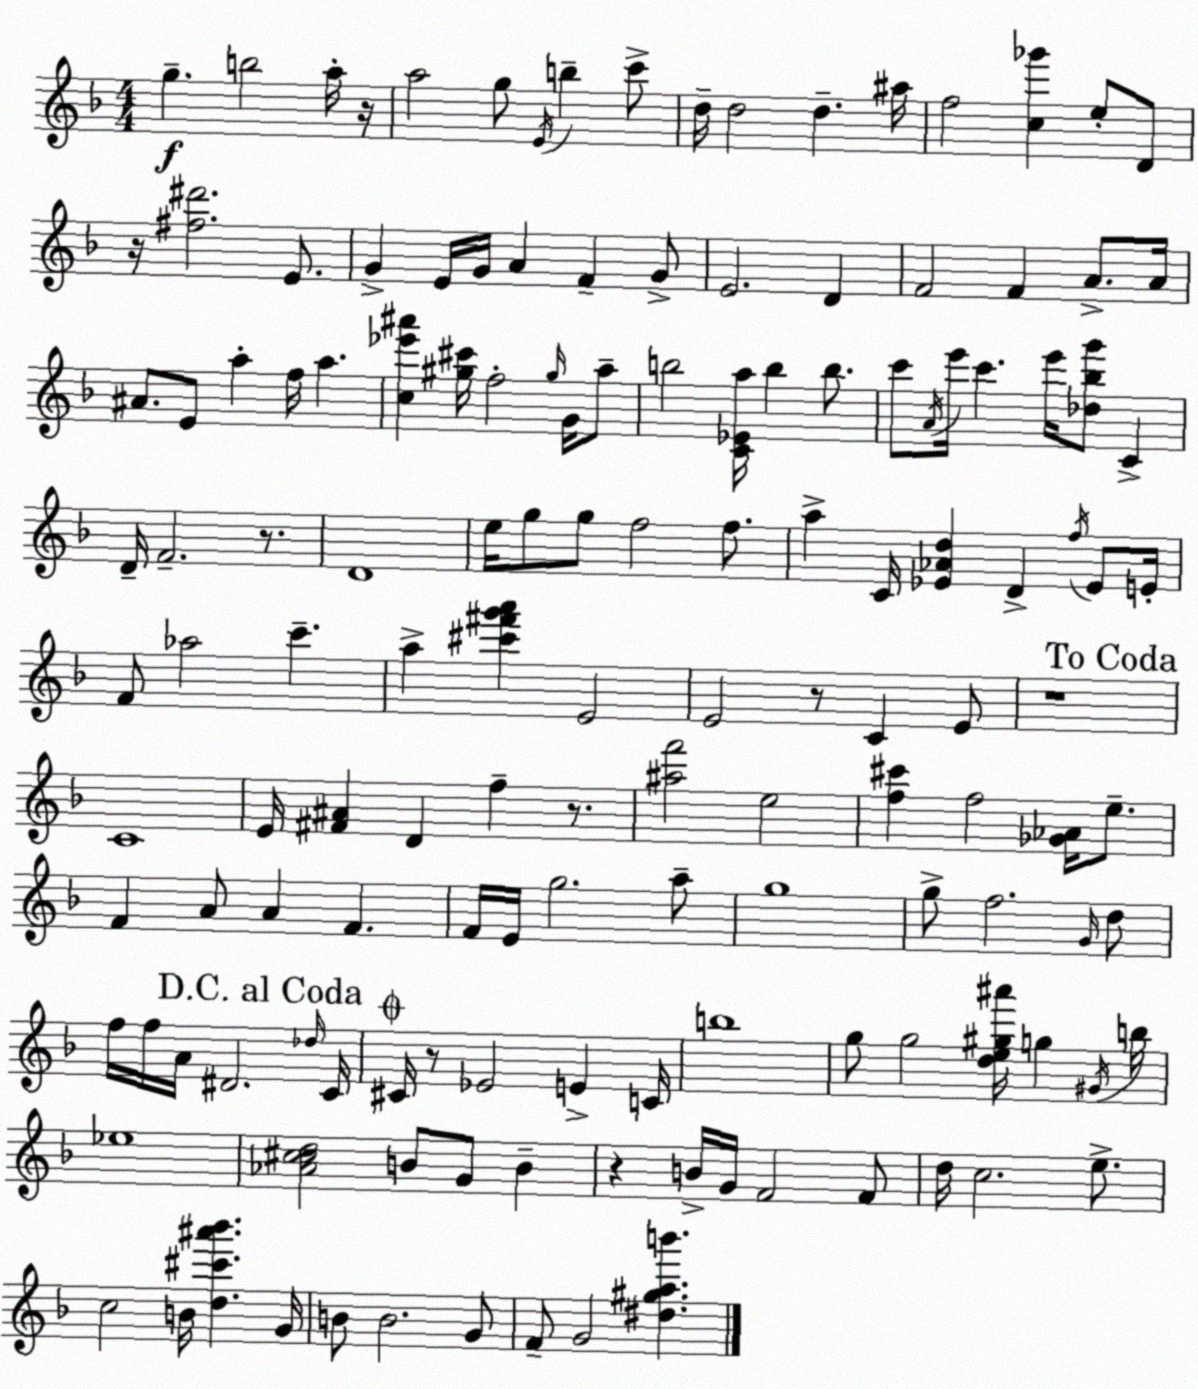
X:1
T:
M:4/4
L:1/8
K:F
!f!!tenuto!g3 =b4 .a/2 z/2 | a4 g {/E/2} !tenuto!=b2 !accent!c' | !tenuto!d/2 d4 !tenuto!d3 ^a/2 | f4 [c_g']2 .e D |
z/2 [^f^d']6 E3/2 | !accent!G2 E/2 G/2 A2 !tenuto!F2 !accent!G | E6 D2 | F4 F2 !accent!A3/2 A/2 |
^A3/2 E .=a2 f/2 =a3 | [c_e'^a']2 [^g^c']/2 .f4 {^g/2} =G/2 !tenuto!=a | =b4 [C_Ea]/2 =b2 =b3/2 | c' {/A/2} e'/2 c'3 e'/2 [_dbg'] !accent!C2 |
!tenuto!D/2 !tenuto!F6 z3/2 | D8 | e/2 g g f4 f3/2 | !accent!a2 C/2 [_E_Ad]2 !accent!D2 {/f/2} _E .=E/2 |
F _a4 !tenuto!c'3 | !accent!a2 [^c'^f'g'a']2 E4 | E4 z C2 E | z8 "^To Coda"|
C8 | E/2 [^F^A]2 D2 !tenuto!=f2 z3/2 | [^af']4 e4 | [f^c']2 f4 [_G_A]/2 !tenuto!e3/2 |
F2 A A2 F3 | F/2 E/2 g6 !tenuto!a | g8 | !accent!g f6 {G/2} d |
f/2 f/2 A/2 ^D6 {_d/2} C/2 "^D.C. al Coda"| !coda!^C/2 z _E4 !accent!=E2 =C/2 | =b8 | g g4 [de^g^a']/2 =g2 {/^G/2} =b/2 |
_e8 | [_A^c=cd]4 =B G !tenuto!=B2 | z2 !accent!=B/2 G/2 F4 F | d/2 c6 !accent!e3/2 |
c4 =B/2 [d^c'^a'_b']3 G/2 | =B =B6 G | !tenuto!F G4 [^d^ga=b']3 |]